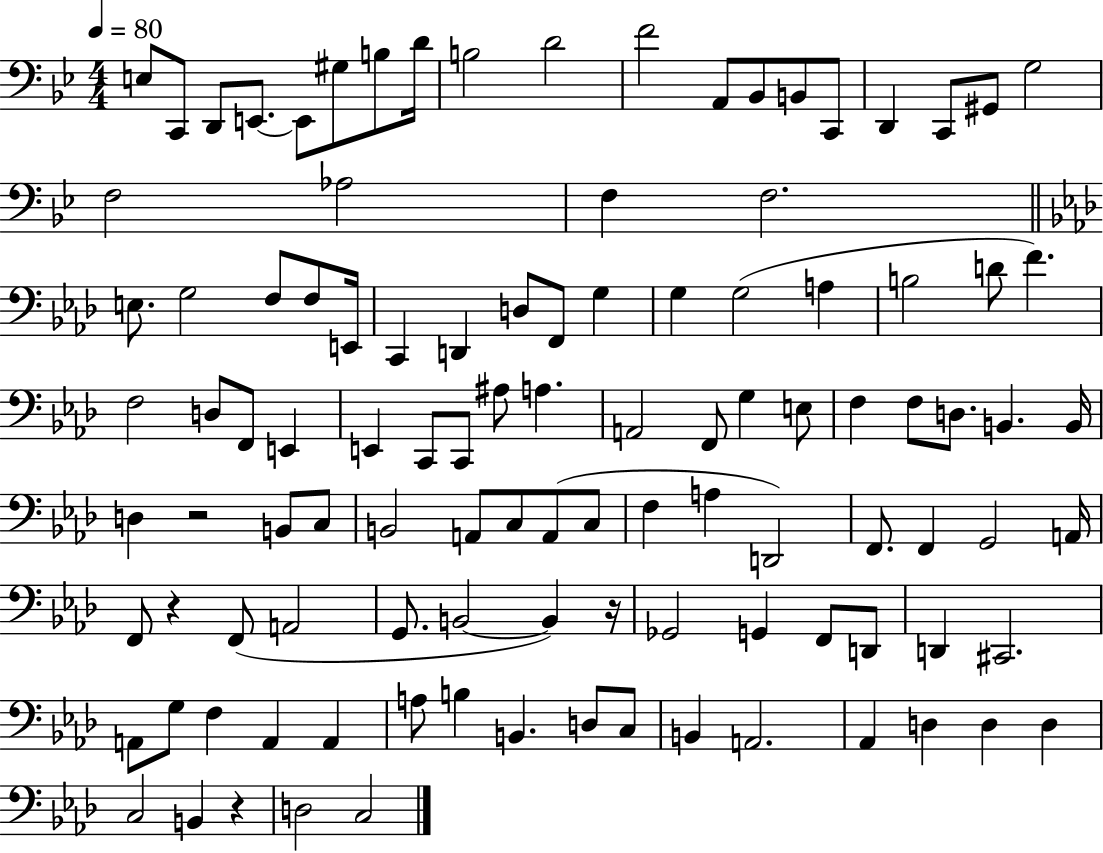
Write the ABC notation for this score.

X:1
T:
M:4/4
L:1/8
Q:1/4=80
K:Bb clef=bass
=E, C,, D,, =E,,3/2- =E,, ^G, =B, D/2 | =B,4 D4 | F4 A,, B,, =B,, C,, | D,,2 C,, ^G,, =G,4 |
F,4 _A,4 | F,2 F,6 ||
K:Ab clef=bass
=E,3/2 G,4 F, F, =E,,/2 | C,,2 =D,,2 =D, F,, G,2 | G,2 (G,4 =A,2 | =B,4 =D F3) |
F,4 =D, F,, =E,,2 | =E,,2 C,, C,, ^A, =A,3 | =A,,4 F,, G,2 =E, | F,2 F, =D,3/2 =B,,3 =B,,/2 |
=D,2 z4 =B,, C, | =B,,4 =A,, C, (=A,, C, | F,2 =A,2 =D,,4) | F,,3/2 F,,2 G,,4 =A,,/2 |
F,, z2 (F,, =A,,4 | G,,3/2 =B,,4- =B,,2) z/2 | _G,,4 =G,,2 F,, =D,, | =D,,2 ^C,,6 |
=A,, G, F,2 =A,,2 =A,,2 | =A, =B,2 =B,,3 =D, C, | =B,,2 =A,,6 | A,,2 =D,2 =D,2 =D,2 |
C,4 =B,,2 z2 | =D,4 C,4 |]